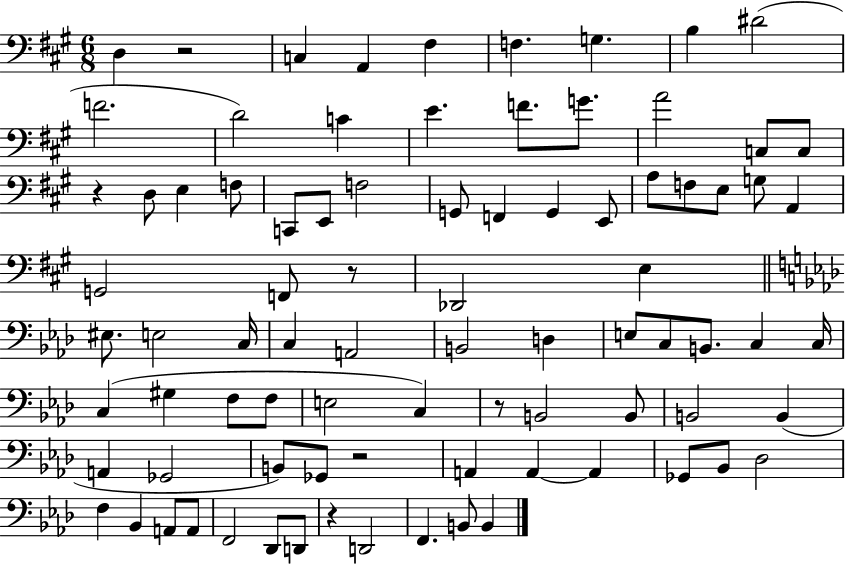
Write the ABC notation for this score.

X:1
T:
M:6/8
L:1/8
K:A clef=bass
D,2 z4 | =C,2 A,,2 F,2 | =F,3 =G,3 | B,2 (^D4 |
=F6 | D4) =C2 | E3 =F3/2 =G3/2 | A4 =C, =C, |
z2 D, E,2 =F, | =C,, E,, =F,4 | =G,, =F,,2 =G,,2 E,, | A, =F, E, =G, A,,2 |
=G,,4 =F,, z | _D,,4 E,2 ||
K:Fm clef=bass
^E,3/2 =E,4 C,/2 | C,2 =A,,4 | =B,,4 =D,2 | =E, C, =B,,3/2 C,2 C,/2 |
(C,2 ^G,2 F, F, | =E,4 C,2) | z =B,,4 =B,, | =B,,4 (=B,,2 |
=A,,2 _G,,4 | =B,,) _G,, z4 | =A,,2 =A,,2- =A,,2 | _G,, B,, D,4 |
F,2 B,,2 =A,, =A,, | F,,4 D,, =D,, | z2 =D,,4 | F,,3 =B,, =B,,2 |]